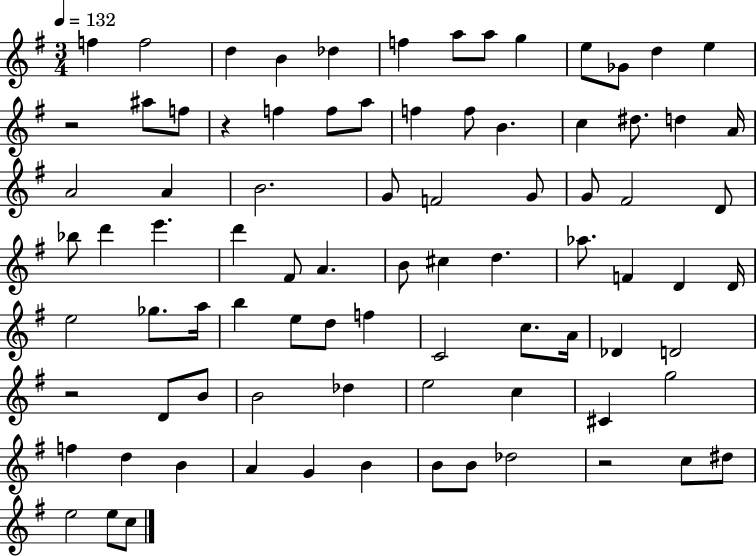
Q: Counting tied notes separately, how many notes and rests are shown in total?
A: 85